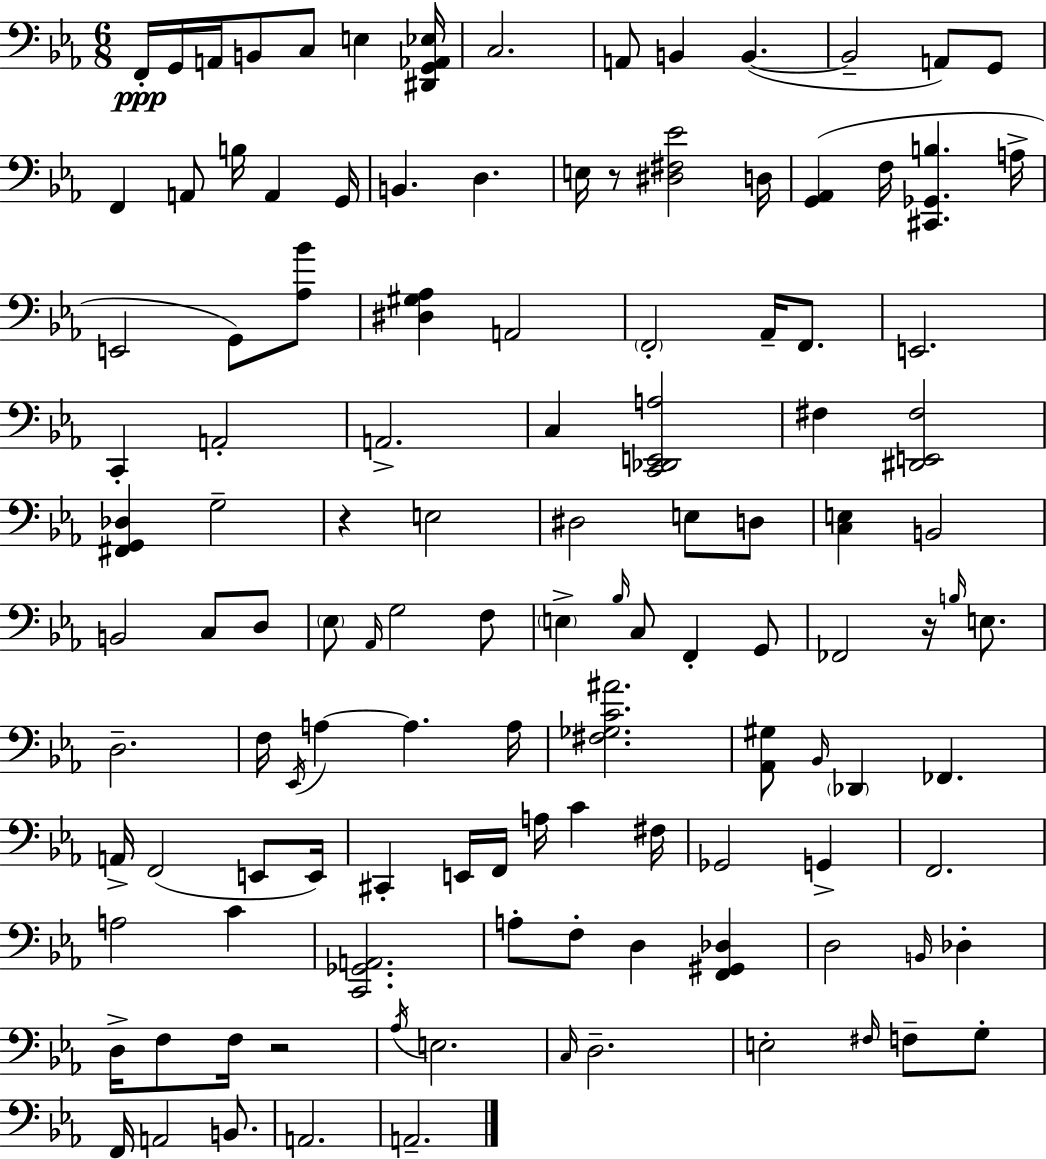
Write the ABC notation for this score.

X:1
T:
M:6/8
L:1/8
K:Cm clef=bass
!ppp!.F,,/2 G,,/2 =A,,/2 =B,, C, =E,2 [^D,,G,,_A,,_E,]/2 | C,6 | =A,, =B,,2 (=B,,3- | !tenuto!=B,,4 =A,,) G,, |
F,,2 =A,, =B,/2 =A,,2 G,,/2 | =B,,3 D,3 | =E,/2 z [^D,^F,_E]4 =D,/2 | ([G,,A,,]2 F,/2 [^C,,_G,,=B,]3 !accent!=A,/2 |
=E,,4 G,,) [A,B] | [^D,^G,A,]2 =A,,4 | .F,,4 !tenuto!A,,/2 F,,3/2 | =E,,6 |
.C,,2 .=A,,4 | !accent!=A,,6 | C,2 [C,,_D,,=E,,=A,]4 | ^F,2 [^D,,=E,,^F,]4 |
[^F,,G,,_D,]2 !tenuto!G,4 | z2 =E,4 | ^D,4 =E, =D, | [C,=E,]2 =B,,4 |
=B,,4 C, D, | E, {A,,/2} G,4 F, | !accent!=E,2 {B,/2} C, .F,,2 G,, | _F,,4 z/2 {=B,/2} =E,3/2 |
!tenuto!D,6 | F,/2 {/E,,/2} =A,2- =A,3 =A,/2 | [^F,_G,C^A]6 | [A,,^G,] {B,,/2} _D,,2 _F,,3 |
!accent!=A,,/2 (F,,4 =E,, =E,,/2) | .^C,,2 =E,,/2 F,,/2 =A,/2 =C2 ^F,/2 | _G,,4 !accent!=G,,2 | F,,6 |
=A,4 C2 | [C,,_G,,=A,,]6 | .=A, .F, D,2 [F,,^G,,_D,]2 | D,4 {=B,,/2} ._D,2 |
!accent!D,/2 F, F,/2 z4 | {/A,/2} =E,6 | {C,/2} !tenuto!D,6 | .=E,4 {^F,/2} !tenuto!=F, .G, |
F,,/2 =A,,4 =B,,3/2 | =A,,6 | !tenuto!=A,,6 |]